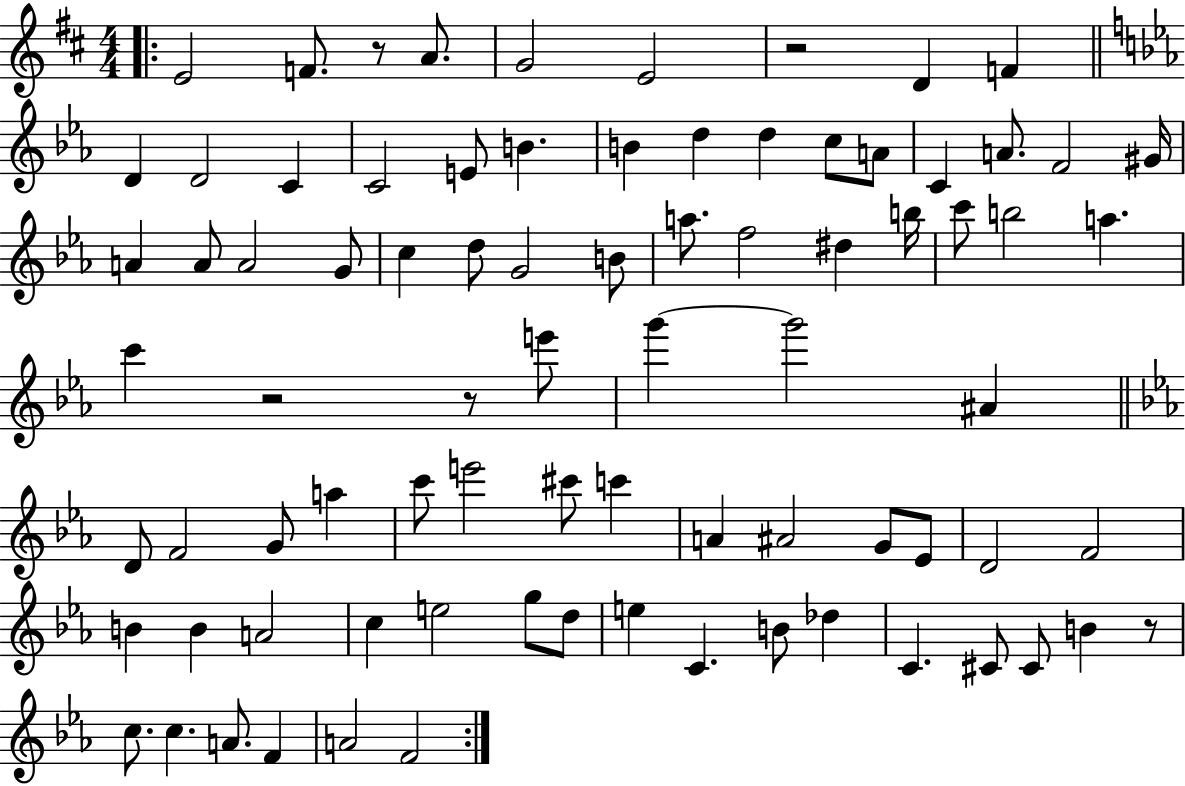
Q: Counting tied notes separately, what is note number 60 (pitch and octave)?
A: C5